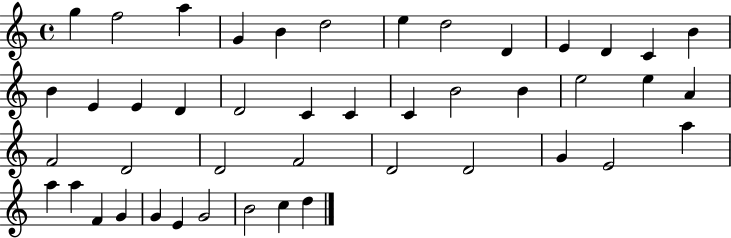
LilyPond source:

{
  \clef treble
  \time 4/4
  \defaultTimeSignature
  \key c \major
  g''4 f''2 a''4 | g'4 b'4 d''2 | e''4 d''2 d'4 | e'4 d'4 c'4 b'4 | \break b'4 e'4 e'4 d'4 | d'2 c'4 c'4 | c'4 b'2 b'4 | e''2 e''4 a'4 | \break f'2 d'2 | d'2 f'2 | d'2 d'2 | g'4 e'2 a''4 | \break a''4 a''4 f'4 g'4 | g'4 e'4 g'2 | b'2 c''4 d''4 | \bar "|."
}